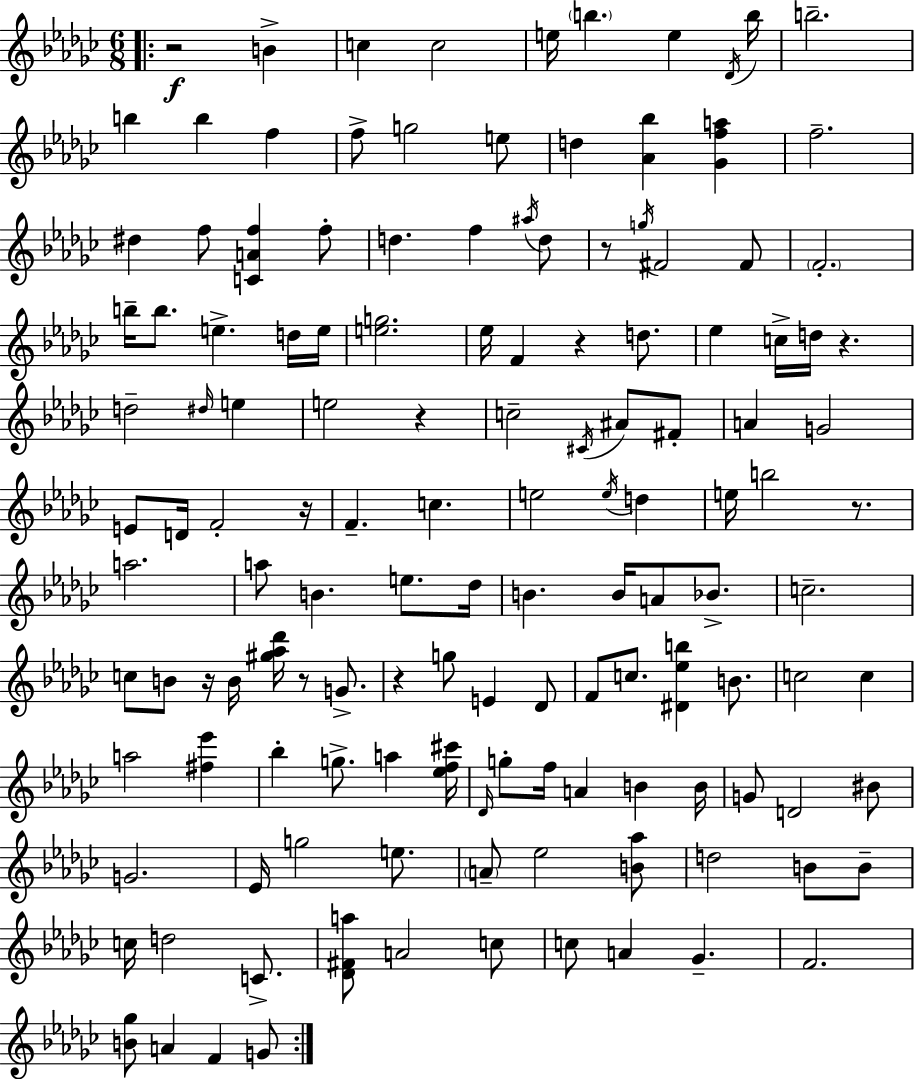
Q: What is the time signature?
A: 6/8